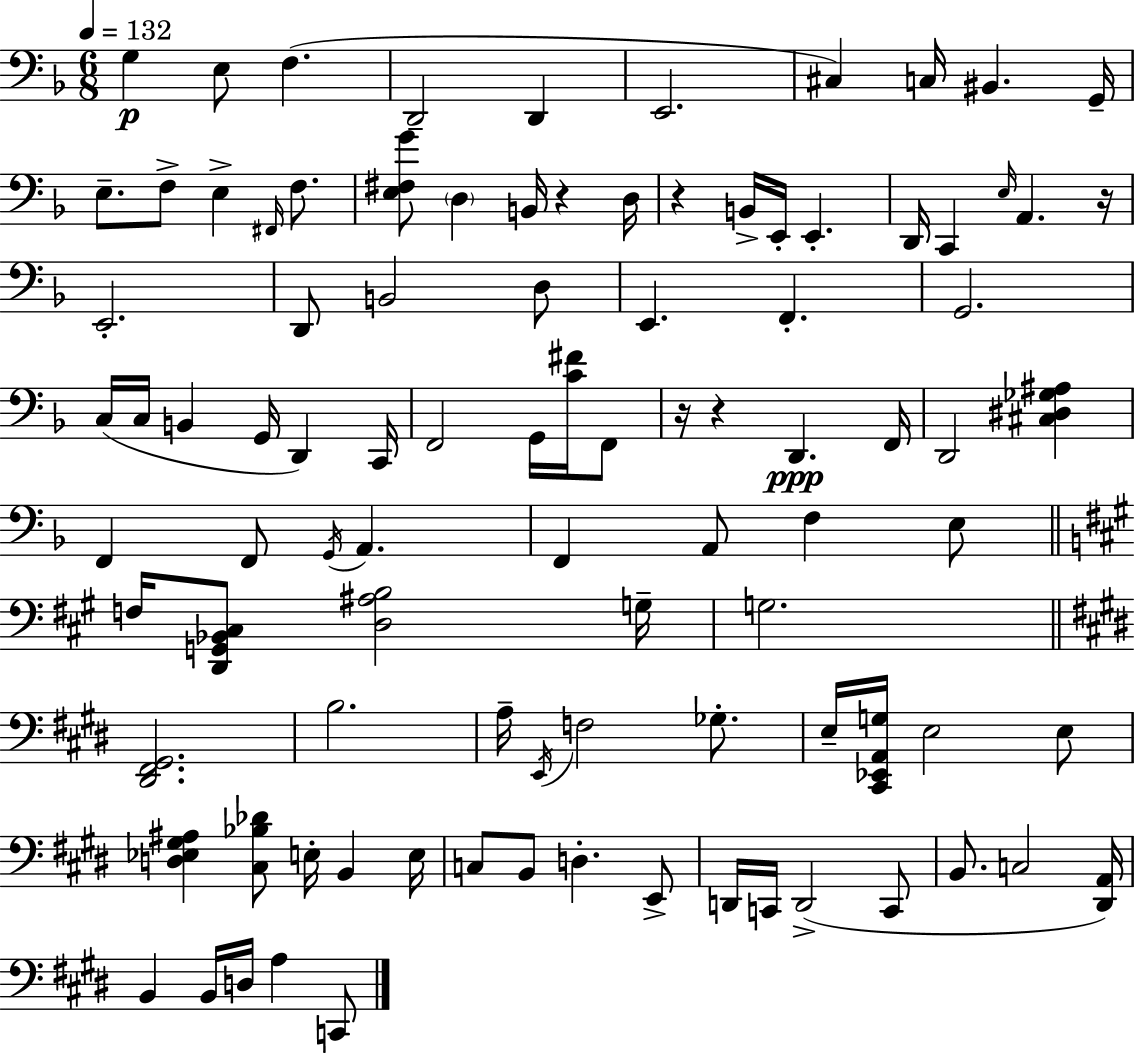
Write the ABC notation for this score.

X:1
T:
M:6/8
L:1/8
Q:1/4=132
K:F clef=bass
!p!G,2 E, (F,3 | !tenuto!D,,4 D,,2 | E,,6 | ^C,2) =C,/2 ^B,,3 !tenuto!G,,/2 |
!tenuto!E,3/2 !accent!F, !accent!E,2 {^F,,/2} =F,3/2 | [E,^F,G] D,2 =B,,/2 z2 D,/2 | z2 !accent!=B,,/2 .E,,/2 .E,,3 | D,,/2 C,,2 {E,/2} A,,3 z/2 |
.E,,6 | D,, =B,,4 D, | E,,3 .F,,3 | G,,6 |
(C,/2 C,/2 =B,,2 G,,/2 D,,2) C,,/2 | F,,4 G,,/2 [C^F]/2 =F,, | z/2 z2 !ppp!D,,3 F,,/2 | D,,4 [^C,^D,_G,^A,]2 |
F,,2 F,, {/G,,/2} A,,3 | F,,2 A,, F,2 E, ||
K:A clef=bass
=F,/2 [D,,=G,,_B,,C,] [D,^A,=B,]4 !tenuto!=G,/2 | =G,6 ||
K:E clef=bass
[D,,F,,G,,]6 | B,6 | !tenuto!A,/2 {/E,,/2} =F,4 ._G,3/2 | !tenuto!E,/2 [C,,_E,,A,,=G,]/2 =E,4 =E, |
[=D,_E,G,^A,]2 [C,_B,_D] .=E,/2 =B,,2 =E,/2 | =C, B,, .=D,3 !accent!E,, | =D,,/2 =C,,/2 (!accent!=D,,4 =C,, | B,,3/2 =C,4 [D,,A,,]/2) |
B,,2 B,,/2 =D,/2 A,2 =C,, |]